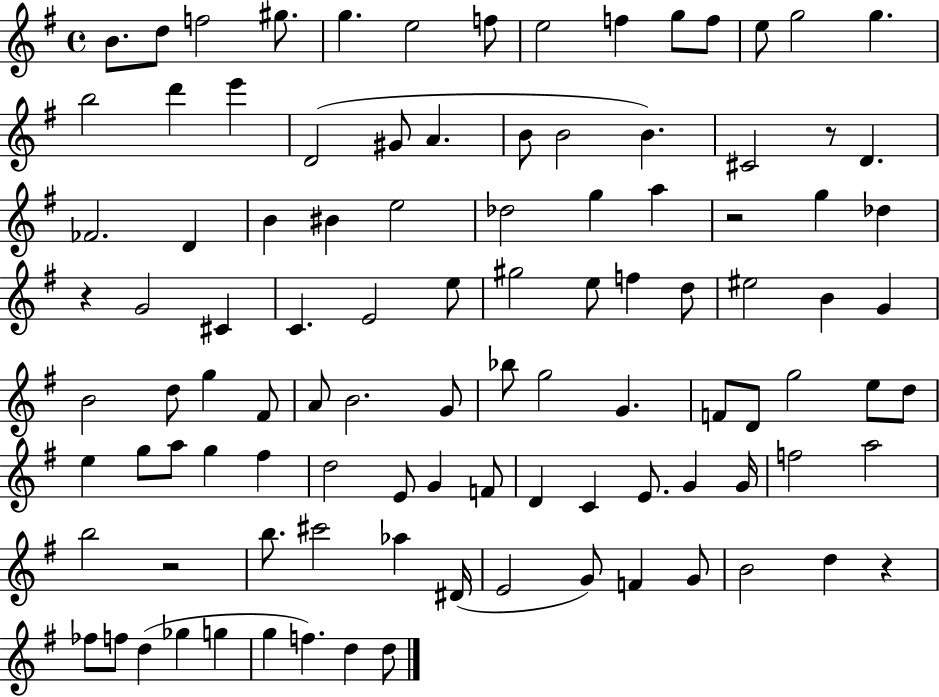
X:1
T:
M:C
L:1/8
K:G
B3/2 d =f4 ^g3/2 | g3 e4 =f | e4 =f2 g =f | e g4 g3 |
b4 d'2 e'2 | (D4 ^G A3 | B B4 B3) | ^C4 z D3 |
_F6 D2 | B2 ^B2 e4 | _d4 g2 a2 | z4 g2 _d2 |
z2 G4 ^C2 | C3 E4 e | ^g4 e =f2 d | ^e4 B2 G2 |
B4 d g2 F | A B6 G | _b g4 G3 | =F D g4 e d |
e2 g a g2 f2 | d4 E G2 =F | D2 C2 E3/2 G2 G/2 | =f4 a4 |
b4 z4 | b3/2 ^c'4 _a2 (^D/2 | E4 G) =F2 G | B4 d2 z2 |
_f =f (d2 _g2 =g2 | g2 =f3) d2 d |]